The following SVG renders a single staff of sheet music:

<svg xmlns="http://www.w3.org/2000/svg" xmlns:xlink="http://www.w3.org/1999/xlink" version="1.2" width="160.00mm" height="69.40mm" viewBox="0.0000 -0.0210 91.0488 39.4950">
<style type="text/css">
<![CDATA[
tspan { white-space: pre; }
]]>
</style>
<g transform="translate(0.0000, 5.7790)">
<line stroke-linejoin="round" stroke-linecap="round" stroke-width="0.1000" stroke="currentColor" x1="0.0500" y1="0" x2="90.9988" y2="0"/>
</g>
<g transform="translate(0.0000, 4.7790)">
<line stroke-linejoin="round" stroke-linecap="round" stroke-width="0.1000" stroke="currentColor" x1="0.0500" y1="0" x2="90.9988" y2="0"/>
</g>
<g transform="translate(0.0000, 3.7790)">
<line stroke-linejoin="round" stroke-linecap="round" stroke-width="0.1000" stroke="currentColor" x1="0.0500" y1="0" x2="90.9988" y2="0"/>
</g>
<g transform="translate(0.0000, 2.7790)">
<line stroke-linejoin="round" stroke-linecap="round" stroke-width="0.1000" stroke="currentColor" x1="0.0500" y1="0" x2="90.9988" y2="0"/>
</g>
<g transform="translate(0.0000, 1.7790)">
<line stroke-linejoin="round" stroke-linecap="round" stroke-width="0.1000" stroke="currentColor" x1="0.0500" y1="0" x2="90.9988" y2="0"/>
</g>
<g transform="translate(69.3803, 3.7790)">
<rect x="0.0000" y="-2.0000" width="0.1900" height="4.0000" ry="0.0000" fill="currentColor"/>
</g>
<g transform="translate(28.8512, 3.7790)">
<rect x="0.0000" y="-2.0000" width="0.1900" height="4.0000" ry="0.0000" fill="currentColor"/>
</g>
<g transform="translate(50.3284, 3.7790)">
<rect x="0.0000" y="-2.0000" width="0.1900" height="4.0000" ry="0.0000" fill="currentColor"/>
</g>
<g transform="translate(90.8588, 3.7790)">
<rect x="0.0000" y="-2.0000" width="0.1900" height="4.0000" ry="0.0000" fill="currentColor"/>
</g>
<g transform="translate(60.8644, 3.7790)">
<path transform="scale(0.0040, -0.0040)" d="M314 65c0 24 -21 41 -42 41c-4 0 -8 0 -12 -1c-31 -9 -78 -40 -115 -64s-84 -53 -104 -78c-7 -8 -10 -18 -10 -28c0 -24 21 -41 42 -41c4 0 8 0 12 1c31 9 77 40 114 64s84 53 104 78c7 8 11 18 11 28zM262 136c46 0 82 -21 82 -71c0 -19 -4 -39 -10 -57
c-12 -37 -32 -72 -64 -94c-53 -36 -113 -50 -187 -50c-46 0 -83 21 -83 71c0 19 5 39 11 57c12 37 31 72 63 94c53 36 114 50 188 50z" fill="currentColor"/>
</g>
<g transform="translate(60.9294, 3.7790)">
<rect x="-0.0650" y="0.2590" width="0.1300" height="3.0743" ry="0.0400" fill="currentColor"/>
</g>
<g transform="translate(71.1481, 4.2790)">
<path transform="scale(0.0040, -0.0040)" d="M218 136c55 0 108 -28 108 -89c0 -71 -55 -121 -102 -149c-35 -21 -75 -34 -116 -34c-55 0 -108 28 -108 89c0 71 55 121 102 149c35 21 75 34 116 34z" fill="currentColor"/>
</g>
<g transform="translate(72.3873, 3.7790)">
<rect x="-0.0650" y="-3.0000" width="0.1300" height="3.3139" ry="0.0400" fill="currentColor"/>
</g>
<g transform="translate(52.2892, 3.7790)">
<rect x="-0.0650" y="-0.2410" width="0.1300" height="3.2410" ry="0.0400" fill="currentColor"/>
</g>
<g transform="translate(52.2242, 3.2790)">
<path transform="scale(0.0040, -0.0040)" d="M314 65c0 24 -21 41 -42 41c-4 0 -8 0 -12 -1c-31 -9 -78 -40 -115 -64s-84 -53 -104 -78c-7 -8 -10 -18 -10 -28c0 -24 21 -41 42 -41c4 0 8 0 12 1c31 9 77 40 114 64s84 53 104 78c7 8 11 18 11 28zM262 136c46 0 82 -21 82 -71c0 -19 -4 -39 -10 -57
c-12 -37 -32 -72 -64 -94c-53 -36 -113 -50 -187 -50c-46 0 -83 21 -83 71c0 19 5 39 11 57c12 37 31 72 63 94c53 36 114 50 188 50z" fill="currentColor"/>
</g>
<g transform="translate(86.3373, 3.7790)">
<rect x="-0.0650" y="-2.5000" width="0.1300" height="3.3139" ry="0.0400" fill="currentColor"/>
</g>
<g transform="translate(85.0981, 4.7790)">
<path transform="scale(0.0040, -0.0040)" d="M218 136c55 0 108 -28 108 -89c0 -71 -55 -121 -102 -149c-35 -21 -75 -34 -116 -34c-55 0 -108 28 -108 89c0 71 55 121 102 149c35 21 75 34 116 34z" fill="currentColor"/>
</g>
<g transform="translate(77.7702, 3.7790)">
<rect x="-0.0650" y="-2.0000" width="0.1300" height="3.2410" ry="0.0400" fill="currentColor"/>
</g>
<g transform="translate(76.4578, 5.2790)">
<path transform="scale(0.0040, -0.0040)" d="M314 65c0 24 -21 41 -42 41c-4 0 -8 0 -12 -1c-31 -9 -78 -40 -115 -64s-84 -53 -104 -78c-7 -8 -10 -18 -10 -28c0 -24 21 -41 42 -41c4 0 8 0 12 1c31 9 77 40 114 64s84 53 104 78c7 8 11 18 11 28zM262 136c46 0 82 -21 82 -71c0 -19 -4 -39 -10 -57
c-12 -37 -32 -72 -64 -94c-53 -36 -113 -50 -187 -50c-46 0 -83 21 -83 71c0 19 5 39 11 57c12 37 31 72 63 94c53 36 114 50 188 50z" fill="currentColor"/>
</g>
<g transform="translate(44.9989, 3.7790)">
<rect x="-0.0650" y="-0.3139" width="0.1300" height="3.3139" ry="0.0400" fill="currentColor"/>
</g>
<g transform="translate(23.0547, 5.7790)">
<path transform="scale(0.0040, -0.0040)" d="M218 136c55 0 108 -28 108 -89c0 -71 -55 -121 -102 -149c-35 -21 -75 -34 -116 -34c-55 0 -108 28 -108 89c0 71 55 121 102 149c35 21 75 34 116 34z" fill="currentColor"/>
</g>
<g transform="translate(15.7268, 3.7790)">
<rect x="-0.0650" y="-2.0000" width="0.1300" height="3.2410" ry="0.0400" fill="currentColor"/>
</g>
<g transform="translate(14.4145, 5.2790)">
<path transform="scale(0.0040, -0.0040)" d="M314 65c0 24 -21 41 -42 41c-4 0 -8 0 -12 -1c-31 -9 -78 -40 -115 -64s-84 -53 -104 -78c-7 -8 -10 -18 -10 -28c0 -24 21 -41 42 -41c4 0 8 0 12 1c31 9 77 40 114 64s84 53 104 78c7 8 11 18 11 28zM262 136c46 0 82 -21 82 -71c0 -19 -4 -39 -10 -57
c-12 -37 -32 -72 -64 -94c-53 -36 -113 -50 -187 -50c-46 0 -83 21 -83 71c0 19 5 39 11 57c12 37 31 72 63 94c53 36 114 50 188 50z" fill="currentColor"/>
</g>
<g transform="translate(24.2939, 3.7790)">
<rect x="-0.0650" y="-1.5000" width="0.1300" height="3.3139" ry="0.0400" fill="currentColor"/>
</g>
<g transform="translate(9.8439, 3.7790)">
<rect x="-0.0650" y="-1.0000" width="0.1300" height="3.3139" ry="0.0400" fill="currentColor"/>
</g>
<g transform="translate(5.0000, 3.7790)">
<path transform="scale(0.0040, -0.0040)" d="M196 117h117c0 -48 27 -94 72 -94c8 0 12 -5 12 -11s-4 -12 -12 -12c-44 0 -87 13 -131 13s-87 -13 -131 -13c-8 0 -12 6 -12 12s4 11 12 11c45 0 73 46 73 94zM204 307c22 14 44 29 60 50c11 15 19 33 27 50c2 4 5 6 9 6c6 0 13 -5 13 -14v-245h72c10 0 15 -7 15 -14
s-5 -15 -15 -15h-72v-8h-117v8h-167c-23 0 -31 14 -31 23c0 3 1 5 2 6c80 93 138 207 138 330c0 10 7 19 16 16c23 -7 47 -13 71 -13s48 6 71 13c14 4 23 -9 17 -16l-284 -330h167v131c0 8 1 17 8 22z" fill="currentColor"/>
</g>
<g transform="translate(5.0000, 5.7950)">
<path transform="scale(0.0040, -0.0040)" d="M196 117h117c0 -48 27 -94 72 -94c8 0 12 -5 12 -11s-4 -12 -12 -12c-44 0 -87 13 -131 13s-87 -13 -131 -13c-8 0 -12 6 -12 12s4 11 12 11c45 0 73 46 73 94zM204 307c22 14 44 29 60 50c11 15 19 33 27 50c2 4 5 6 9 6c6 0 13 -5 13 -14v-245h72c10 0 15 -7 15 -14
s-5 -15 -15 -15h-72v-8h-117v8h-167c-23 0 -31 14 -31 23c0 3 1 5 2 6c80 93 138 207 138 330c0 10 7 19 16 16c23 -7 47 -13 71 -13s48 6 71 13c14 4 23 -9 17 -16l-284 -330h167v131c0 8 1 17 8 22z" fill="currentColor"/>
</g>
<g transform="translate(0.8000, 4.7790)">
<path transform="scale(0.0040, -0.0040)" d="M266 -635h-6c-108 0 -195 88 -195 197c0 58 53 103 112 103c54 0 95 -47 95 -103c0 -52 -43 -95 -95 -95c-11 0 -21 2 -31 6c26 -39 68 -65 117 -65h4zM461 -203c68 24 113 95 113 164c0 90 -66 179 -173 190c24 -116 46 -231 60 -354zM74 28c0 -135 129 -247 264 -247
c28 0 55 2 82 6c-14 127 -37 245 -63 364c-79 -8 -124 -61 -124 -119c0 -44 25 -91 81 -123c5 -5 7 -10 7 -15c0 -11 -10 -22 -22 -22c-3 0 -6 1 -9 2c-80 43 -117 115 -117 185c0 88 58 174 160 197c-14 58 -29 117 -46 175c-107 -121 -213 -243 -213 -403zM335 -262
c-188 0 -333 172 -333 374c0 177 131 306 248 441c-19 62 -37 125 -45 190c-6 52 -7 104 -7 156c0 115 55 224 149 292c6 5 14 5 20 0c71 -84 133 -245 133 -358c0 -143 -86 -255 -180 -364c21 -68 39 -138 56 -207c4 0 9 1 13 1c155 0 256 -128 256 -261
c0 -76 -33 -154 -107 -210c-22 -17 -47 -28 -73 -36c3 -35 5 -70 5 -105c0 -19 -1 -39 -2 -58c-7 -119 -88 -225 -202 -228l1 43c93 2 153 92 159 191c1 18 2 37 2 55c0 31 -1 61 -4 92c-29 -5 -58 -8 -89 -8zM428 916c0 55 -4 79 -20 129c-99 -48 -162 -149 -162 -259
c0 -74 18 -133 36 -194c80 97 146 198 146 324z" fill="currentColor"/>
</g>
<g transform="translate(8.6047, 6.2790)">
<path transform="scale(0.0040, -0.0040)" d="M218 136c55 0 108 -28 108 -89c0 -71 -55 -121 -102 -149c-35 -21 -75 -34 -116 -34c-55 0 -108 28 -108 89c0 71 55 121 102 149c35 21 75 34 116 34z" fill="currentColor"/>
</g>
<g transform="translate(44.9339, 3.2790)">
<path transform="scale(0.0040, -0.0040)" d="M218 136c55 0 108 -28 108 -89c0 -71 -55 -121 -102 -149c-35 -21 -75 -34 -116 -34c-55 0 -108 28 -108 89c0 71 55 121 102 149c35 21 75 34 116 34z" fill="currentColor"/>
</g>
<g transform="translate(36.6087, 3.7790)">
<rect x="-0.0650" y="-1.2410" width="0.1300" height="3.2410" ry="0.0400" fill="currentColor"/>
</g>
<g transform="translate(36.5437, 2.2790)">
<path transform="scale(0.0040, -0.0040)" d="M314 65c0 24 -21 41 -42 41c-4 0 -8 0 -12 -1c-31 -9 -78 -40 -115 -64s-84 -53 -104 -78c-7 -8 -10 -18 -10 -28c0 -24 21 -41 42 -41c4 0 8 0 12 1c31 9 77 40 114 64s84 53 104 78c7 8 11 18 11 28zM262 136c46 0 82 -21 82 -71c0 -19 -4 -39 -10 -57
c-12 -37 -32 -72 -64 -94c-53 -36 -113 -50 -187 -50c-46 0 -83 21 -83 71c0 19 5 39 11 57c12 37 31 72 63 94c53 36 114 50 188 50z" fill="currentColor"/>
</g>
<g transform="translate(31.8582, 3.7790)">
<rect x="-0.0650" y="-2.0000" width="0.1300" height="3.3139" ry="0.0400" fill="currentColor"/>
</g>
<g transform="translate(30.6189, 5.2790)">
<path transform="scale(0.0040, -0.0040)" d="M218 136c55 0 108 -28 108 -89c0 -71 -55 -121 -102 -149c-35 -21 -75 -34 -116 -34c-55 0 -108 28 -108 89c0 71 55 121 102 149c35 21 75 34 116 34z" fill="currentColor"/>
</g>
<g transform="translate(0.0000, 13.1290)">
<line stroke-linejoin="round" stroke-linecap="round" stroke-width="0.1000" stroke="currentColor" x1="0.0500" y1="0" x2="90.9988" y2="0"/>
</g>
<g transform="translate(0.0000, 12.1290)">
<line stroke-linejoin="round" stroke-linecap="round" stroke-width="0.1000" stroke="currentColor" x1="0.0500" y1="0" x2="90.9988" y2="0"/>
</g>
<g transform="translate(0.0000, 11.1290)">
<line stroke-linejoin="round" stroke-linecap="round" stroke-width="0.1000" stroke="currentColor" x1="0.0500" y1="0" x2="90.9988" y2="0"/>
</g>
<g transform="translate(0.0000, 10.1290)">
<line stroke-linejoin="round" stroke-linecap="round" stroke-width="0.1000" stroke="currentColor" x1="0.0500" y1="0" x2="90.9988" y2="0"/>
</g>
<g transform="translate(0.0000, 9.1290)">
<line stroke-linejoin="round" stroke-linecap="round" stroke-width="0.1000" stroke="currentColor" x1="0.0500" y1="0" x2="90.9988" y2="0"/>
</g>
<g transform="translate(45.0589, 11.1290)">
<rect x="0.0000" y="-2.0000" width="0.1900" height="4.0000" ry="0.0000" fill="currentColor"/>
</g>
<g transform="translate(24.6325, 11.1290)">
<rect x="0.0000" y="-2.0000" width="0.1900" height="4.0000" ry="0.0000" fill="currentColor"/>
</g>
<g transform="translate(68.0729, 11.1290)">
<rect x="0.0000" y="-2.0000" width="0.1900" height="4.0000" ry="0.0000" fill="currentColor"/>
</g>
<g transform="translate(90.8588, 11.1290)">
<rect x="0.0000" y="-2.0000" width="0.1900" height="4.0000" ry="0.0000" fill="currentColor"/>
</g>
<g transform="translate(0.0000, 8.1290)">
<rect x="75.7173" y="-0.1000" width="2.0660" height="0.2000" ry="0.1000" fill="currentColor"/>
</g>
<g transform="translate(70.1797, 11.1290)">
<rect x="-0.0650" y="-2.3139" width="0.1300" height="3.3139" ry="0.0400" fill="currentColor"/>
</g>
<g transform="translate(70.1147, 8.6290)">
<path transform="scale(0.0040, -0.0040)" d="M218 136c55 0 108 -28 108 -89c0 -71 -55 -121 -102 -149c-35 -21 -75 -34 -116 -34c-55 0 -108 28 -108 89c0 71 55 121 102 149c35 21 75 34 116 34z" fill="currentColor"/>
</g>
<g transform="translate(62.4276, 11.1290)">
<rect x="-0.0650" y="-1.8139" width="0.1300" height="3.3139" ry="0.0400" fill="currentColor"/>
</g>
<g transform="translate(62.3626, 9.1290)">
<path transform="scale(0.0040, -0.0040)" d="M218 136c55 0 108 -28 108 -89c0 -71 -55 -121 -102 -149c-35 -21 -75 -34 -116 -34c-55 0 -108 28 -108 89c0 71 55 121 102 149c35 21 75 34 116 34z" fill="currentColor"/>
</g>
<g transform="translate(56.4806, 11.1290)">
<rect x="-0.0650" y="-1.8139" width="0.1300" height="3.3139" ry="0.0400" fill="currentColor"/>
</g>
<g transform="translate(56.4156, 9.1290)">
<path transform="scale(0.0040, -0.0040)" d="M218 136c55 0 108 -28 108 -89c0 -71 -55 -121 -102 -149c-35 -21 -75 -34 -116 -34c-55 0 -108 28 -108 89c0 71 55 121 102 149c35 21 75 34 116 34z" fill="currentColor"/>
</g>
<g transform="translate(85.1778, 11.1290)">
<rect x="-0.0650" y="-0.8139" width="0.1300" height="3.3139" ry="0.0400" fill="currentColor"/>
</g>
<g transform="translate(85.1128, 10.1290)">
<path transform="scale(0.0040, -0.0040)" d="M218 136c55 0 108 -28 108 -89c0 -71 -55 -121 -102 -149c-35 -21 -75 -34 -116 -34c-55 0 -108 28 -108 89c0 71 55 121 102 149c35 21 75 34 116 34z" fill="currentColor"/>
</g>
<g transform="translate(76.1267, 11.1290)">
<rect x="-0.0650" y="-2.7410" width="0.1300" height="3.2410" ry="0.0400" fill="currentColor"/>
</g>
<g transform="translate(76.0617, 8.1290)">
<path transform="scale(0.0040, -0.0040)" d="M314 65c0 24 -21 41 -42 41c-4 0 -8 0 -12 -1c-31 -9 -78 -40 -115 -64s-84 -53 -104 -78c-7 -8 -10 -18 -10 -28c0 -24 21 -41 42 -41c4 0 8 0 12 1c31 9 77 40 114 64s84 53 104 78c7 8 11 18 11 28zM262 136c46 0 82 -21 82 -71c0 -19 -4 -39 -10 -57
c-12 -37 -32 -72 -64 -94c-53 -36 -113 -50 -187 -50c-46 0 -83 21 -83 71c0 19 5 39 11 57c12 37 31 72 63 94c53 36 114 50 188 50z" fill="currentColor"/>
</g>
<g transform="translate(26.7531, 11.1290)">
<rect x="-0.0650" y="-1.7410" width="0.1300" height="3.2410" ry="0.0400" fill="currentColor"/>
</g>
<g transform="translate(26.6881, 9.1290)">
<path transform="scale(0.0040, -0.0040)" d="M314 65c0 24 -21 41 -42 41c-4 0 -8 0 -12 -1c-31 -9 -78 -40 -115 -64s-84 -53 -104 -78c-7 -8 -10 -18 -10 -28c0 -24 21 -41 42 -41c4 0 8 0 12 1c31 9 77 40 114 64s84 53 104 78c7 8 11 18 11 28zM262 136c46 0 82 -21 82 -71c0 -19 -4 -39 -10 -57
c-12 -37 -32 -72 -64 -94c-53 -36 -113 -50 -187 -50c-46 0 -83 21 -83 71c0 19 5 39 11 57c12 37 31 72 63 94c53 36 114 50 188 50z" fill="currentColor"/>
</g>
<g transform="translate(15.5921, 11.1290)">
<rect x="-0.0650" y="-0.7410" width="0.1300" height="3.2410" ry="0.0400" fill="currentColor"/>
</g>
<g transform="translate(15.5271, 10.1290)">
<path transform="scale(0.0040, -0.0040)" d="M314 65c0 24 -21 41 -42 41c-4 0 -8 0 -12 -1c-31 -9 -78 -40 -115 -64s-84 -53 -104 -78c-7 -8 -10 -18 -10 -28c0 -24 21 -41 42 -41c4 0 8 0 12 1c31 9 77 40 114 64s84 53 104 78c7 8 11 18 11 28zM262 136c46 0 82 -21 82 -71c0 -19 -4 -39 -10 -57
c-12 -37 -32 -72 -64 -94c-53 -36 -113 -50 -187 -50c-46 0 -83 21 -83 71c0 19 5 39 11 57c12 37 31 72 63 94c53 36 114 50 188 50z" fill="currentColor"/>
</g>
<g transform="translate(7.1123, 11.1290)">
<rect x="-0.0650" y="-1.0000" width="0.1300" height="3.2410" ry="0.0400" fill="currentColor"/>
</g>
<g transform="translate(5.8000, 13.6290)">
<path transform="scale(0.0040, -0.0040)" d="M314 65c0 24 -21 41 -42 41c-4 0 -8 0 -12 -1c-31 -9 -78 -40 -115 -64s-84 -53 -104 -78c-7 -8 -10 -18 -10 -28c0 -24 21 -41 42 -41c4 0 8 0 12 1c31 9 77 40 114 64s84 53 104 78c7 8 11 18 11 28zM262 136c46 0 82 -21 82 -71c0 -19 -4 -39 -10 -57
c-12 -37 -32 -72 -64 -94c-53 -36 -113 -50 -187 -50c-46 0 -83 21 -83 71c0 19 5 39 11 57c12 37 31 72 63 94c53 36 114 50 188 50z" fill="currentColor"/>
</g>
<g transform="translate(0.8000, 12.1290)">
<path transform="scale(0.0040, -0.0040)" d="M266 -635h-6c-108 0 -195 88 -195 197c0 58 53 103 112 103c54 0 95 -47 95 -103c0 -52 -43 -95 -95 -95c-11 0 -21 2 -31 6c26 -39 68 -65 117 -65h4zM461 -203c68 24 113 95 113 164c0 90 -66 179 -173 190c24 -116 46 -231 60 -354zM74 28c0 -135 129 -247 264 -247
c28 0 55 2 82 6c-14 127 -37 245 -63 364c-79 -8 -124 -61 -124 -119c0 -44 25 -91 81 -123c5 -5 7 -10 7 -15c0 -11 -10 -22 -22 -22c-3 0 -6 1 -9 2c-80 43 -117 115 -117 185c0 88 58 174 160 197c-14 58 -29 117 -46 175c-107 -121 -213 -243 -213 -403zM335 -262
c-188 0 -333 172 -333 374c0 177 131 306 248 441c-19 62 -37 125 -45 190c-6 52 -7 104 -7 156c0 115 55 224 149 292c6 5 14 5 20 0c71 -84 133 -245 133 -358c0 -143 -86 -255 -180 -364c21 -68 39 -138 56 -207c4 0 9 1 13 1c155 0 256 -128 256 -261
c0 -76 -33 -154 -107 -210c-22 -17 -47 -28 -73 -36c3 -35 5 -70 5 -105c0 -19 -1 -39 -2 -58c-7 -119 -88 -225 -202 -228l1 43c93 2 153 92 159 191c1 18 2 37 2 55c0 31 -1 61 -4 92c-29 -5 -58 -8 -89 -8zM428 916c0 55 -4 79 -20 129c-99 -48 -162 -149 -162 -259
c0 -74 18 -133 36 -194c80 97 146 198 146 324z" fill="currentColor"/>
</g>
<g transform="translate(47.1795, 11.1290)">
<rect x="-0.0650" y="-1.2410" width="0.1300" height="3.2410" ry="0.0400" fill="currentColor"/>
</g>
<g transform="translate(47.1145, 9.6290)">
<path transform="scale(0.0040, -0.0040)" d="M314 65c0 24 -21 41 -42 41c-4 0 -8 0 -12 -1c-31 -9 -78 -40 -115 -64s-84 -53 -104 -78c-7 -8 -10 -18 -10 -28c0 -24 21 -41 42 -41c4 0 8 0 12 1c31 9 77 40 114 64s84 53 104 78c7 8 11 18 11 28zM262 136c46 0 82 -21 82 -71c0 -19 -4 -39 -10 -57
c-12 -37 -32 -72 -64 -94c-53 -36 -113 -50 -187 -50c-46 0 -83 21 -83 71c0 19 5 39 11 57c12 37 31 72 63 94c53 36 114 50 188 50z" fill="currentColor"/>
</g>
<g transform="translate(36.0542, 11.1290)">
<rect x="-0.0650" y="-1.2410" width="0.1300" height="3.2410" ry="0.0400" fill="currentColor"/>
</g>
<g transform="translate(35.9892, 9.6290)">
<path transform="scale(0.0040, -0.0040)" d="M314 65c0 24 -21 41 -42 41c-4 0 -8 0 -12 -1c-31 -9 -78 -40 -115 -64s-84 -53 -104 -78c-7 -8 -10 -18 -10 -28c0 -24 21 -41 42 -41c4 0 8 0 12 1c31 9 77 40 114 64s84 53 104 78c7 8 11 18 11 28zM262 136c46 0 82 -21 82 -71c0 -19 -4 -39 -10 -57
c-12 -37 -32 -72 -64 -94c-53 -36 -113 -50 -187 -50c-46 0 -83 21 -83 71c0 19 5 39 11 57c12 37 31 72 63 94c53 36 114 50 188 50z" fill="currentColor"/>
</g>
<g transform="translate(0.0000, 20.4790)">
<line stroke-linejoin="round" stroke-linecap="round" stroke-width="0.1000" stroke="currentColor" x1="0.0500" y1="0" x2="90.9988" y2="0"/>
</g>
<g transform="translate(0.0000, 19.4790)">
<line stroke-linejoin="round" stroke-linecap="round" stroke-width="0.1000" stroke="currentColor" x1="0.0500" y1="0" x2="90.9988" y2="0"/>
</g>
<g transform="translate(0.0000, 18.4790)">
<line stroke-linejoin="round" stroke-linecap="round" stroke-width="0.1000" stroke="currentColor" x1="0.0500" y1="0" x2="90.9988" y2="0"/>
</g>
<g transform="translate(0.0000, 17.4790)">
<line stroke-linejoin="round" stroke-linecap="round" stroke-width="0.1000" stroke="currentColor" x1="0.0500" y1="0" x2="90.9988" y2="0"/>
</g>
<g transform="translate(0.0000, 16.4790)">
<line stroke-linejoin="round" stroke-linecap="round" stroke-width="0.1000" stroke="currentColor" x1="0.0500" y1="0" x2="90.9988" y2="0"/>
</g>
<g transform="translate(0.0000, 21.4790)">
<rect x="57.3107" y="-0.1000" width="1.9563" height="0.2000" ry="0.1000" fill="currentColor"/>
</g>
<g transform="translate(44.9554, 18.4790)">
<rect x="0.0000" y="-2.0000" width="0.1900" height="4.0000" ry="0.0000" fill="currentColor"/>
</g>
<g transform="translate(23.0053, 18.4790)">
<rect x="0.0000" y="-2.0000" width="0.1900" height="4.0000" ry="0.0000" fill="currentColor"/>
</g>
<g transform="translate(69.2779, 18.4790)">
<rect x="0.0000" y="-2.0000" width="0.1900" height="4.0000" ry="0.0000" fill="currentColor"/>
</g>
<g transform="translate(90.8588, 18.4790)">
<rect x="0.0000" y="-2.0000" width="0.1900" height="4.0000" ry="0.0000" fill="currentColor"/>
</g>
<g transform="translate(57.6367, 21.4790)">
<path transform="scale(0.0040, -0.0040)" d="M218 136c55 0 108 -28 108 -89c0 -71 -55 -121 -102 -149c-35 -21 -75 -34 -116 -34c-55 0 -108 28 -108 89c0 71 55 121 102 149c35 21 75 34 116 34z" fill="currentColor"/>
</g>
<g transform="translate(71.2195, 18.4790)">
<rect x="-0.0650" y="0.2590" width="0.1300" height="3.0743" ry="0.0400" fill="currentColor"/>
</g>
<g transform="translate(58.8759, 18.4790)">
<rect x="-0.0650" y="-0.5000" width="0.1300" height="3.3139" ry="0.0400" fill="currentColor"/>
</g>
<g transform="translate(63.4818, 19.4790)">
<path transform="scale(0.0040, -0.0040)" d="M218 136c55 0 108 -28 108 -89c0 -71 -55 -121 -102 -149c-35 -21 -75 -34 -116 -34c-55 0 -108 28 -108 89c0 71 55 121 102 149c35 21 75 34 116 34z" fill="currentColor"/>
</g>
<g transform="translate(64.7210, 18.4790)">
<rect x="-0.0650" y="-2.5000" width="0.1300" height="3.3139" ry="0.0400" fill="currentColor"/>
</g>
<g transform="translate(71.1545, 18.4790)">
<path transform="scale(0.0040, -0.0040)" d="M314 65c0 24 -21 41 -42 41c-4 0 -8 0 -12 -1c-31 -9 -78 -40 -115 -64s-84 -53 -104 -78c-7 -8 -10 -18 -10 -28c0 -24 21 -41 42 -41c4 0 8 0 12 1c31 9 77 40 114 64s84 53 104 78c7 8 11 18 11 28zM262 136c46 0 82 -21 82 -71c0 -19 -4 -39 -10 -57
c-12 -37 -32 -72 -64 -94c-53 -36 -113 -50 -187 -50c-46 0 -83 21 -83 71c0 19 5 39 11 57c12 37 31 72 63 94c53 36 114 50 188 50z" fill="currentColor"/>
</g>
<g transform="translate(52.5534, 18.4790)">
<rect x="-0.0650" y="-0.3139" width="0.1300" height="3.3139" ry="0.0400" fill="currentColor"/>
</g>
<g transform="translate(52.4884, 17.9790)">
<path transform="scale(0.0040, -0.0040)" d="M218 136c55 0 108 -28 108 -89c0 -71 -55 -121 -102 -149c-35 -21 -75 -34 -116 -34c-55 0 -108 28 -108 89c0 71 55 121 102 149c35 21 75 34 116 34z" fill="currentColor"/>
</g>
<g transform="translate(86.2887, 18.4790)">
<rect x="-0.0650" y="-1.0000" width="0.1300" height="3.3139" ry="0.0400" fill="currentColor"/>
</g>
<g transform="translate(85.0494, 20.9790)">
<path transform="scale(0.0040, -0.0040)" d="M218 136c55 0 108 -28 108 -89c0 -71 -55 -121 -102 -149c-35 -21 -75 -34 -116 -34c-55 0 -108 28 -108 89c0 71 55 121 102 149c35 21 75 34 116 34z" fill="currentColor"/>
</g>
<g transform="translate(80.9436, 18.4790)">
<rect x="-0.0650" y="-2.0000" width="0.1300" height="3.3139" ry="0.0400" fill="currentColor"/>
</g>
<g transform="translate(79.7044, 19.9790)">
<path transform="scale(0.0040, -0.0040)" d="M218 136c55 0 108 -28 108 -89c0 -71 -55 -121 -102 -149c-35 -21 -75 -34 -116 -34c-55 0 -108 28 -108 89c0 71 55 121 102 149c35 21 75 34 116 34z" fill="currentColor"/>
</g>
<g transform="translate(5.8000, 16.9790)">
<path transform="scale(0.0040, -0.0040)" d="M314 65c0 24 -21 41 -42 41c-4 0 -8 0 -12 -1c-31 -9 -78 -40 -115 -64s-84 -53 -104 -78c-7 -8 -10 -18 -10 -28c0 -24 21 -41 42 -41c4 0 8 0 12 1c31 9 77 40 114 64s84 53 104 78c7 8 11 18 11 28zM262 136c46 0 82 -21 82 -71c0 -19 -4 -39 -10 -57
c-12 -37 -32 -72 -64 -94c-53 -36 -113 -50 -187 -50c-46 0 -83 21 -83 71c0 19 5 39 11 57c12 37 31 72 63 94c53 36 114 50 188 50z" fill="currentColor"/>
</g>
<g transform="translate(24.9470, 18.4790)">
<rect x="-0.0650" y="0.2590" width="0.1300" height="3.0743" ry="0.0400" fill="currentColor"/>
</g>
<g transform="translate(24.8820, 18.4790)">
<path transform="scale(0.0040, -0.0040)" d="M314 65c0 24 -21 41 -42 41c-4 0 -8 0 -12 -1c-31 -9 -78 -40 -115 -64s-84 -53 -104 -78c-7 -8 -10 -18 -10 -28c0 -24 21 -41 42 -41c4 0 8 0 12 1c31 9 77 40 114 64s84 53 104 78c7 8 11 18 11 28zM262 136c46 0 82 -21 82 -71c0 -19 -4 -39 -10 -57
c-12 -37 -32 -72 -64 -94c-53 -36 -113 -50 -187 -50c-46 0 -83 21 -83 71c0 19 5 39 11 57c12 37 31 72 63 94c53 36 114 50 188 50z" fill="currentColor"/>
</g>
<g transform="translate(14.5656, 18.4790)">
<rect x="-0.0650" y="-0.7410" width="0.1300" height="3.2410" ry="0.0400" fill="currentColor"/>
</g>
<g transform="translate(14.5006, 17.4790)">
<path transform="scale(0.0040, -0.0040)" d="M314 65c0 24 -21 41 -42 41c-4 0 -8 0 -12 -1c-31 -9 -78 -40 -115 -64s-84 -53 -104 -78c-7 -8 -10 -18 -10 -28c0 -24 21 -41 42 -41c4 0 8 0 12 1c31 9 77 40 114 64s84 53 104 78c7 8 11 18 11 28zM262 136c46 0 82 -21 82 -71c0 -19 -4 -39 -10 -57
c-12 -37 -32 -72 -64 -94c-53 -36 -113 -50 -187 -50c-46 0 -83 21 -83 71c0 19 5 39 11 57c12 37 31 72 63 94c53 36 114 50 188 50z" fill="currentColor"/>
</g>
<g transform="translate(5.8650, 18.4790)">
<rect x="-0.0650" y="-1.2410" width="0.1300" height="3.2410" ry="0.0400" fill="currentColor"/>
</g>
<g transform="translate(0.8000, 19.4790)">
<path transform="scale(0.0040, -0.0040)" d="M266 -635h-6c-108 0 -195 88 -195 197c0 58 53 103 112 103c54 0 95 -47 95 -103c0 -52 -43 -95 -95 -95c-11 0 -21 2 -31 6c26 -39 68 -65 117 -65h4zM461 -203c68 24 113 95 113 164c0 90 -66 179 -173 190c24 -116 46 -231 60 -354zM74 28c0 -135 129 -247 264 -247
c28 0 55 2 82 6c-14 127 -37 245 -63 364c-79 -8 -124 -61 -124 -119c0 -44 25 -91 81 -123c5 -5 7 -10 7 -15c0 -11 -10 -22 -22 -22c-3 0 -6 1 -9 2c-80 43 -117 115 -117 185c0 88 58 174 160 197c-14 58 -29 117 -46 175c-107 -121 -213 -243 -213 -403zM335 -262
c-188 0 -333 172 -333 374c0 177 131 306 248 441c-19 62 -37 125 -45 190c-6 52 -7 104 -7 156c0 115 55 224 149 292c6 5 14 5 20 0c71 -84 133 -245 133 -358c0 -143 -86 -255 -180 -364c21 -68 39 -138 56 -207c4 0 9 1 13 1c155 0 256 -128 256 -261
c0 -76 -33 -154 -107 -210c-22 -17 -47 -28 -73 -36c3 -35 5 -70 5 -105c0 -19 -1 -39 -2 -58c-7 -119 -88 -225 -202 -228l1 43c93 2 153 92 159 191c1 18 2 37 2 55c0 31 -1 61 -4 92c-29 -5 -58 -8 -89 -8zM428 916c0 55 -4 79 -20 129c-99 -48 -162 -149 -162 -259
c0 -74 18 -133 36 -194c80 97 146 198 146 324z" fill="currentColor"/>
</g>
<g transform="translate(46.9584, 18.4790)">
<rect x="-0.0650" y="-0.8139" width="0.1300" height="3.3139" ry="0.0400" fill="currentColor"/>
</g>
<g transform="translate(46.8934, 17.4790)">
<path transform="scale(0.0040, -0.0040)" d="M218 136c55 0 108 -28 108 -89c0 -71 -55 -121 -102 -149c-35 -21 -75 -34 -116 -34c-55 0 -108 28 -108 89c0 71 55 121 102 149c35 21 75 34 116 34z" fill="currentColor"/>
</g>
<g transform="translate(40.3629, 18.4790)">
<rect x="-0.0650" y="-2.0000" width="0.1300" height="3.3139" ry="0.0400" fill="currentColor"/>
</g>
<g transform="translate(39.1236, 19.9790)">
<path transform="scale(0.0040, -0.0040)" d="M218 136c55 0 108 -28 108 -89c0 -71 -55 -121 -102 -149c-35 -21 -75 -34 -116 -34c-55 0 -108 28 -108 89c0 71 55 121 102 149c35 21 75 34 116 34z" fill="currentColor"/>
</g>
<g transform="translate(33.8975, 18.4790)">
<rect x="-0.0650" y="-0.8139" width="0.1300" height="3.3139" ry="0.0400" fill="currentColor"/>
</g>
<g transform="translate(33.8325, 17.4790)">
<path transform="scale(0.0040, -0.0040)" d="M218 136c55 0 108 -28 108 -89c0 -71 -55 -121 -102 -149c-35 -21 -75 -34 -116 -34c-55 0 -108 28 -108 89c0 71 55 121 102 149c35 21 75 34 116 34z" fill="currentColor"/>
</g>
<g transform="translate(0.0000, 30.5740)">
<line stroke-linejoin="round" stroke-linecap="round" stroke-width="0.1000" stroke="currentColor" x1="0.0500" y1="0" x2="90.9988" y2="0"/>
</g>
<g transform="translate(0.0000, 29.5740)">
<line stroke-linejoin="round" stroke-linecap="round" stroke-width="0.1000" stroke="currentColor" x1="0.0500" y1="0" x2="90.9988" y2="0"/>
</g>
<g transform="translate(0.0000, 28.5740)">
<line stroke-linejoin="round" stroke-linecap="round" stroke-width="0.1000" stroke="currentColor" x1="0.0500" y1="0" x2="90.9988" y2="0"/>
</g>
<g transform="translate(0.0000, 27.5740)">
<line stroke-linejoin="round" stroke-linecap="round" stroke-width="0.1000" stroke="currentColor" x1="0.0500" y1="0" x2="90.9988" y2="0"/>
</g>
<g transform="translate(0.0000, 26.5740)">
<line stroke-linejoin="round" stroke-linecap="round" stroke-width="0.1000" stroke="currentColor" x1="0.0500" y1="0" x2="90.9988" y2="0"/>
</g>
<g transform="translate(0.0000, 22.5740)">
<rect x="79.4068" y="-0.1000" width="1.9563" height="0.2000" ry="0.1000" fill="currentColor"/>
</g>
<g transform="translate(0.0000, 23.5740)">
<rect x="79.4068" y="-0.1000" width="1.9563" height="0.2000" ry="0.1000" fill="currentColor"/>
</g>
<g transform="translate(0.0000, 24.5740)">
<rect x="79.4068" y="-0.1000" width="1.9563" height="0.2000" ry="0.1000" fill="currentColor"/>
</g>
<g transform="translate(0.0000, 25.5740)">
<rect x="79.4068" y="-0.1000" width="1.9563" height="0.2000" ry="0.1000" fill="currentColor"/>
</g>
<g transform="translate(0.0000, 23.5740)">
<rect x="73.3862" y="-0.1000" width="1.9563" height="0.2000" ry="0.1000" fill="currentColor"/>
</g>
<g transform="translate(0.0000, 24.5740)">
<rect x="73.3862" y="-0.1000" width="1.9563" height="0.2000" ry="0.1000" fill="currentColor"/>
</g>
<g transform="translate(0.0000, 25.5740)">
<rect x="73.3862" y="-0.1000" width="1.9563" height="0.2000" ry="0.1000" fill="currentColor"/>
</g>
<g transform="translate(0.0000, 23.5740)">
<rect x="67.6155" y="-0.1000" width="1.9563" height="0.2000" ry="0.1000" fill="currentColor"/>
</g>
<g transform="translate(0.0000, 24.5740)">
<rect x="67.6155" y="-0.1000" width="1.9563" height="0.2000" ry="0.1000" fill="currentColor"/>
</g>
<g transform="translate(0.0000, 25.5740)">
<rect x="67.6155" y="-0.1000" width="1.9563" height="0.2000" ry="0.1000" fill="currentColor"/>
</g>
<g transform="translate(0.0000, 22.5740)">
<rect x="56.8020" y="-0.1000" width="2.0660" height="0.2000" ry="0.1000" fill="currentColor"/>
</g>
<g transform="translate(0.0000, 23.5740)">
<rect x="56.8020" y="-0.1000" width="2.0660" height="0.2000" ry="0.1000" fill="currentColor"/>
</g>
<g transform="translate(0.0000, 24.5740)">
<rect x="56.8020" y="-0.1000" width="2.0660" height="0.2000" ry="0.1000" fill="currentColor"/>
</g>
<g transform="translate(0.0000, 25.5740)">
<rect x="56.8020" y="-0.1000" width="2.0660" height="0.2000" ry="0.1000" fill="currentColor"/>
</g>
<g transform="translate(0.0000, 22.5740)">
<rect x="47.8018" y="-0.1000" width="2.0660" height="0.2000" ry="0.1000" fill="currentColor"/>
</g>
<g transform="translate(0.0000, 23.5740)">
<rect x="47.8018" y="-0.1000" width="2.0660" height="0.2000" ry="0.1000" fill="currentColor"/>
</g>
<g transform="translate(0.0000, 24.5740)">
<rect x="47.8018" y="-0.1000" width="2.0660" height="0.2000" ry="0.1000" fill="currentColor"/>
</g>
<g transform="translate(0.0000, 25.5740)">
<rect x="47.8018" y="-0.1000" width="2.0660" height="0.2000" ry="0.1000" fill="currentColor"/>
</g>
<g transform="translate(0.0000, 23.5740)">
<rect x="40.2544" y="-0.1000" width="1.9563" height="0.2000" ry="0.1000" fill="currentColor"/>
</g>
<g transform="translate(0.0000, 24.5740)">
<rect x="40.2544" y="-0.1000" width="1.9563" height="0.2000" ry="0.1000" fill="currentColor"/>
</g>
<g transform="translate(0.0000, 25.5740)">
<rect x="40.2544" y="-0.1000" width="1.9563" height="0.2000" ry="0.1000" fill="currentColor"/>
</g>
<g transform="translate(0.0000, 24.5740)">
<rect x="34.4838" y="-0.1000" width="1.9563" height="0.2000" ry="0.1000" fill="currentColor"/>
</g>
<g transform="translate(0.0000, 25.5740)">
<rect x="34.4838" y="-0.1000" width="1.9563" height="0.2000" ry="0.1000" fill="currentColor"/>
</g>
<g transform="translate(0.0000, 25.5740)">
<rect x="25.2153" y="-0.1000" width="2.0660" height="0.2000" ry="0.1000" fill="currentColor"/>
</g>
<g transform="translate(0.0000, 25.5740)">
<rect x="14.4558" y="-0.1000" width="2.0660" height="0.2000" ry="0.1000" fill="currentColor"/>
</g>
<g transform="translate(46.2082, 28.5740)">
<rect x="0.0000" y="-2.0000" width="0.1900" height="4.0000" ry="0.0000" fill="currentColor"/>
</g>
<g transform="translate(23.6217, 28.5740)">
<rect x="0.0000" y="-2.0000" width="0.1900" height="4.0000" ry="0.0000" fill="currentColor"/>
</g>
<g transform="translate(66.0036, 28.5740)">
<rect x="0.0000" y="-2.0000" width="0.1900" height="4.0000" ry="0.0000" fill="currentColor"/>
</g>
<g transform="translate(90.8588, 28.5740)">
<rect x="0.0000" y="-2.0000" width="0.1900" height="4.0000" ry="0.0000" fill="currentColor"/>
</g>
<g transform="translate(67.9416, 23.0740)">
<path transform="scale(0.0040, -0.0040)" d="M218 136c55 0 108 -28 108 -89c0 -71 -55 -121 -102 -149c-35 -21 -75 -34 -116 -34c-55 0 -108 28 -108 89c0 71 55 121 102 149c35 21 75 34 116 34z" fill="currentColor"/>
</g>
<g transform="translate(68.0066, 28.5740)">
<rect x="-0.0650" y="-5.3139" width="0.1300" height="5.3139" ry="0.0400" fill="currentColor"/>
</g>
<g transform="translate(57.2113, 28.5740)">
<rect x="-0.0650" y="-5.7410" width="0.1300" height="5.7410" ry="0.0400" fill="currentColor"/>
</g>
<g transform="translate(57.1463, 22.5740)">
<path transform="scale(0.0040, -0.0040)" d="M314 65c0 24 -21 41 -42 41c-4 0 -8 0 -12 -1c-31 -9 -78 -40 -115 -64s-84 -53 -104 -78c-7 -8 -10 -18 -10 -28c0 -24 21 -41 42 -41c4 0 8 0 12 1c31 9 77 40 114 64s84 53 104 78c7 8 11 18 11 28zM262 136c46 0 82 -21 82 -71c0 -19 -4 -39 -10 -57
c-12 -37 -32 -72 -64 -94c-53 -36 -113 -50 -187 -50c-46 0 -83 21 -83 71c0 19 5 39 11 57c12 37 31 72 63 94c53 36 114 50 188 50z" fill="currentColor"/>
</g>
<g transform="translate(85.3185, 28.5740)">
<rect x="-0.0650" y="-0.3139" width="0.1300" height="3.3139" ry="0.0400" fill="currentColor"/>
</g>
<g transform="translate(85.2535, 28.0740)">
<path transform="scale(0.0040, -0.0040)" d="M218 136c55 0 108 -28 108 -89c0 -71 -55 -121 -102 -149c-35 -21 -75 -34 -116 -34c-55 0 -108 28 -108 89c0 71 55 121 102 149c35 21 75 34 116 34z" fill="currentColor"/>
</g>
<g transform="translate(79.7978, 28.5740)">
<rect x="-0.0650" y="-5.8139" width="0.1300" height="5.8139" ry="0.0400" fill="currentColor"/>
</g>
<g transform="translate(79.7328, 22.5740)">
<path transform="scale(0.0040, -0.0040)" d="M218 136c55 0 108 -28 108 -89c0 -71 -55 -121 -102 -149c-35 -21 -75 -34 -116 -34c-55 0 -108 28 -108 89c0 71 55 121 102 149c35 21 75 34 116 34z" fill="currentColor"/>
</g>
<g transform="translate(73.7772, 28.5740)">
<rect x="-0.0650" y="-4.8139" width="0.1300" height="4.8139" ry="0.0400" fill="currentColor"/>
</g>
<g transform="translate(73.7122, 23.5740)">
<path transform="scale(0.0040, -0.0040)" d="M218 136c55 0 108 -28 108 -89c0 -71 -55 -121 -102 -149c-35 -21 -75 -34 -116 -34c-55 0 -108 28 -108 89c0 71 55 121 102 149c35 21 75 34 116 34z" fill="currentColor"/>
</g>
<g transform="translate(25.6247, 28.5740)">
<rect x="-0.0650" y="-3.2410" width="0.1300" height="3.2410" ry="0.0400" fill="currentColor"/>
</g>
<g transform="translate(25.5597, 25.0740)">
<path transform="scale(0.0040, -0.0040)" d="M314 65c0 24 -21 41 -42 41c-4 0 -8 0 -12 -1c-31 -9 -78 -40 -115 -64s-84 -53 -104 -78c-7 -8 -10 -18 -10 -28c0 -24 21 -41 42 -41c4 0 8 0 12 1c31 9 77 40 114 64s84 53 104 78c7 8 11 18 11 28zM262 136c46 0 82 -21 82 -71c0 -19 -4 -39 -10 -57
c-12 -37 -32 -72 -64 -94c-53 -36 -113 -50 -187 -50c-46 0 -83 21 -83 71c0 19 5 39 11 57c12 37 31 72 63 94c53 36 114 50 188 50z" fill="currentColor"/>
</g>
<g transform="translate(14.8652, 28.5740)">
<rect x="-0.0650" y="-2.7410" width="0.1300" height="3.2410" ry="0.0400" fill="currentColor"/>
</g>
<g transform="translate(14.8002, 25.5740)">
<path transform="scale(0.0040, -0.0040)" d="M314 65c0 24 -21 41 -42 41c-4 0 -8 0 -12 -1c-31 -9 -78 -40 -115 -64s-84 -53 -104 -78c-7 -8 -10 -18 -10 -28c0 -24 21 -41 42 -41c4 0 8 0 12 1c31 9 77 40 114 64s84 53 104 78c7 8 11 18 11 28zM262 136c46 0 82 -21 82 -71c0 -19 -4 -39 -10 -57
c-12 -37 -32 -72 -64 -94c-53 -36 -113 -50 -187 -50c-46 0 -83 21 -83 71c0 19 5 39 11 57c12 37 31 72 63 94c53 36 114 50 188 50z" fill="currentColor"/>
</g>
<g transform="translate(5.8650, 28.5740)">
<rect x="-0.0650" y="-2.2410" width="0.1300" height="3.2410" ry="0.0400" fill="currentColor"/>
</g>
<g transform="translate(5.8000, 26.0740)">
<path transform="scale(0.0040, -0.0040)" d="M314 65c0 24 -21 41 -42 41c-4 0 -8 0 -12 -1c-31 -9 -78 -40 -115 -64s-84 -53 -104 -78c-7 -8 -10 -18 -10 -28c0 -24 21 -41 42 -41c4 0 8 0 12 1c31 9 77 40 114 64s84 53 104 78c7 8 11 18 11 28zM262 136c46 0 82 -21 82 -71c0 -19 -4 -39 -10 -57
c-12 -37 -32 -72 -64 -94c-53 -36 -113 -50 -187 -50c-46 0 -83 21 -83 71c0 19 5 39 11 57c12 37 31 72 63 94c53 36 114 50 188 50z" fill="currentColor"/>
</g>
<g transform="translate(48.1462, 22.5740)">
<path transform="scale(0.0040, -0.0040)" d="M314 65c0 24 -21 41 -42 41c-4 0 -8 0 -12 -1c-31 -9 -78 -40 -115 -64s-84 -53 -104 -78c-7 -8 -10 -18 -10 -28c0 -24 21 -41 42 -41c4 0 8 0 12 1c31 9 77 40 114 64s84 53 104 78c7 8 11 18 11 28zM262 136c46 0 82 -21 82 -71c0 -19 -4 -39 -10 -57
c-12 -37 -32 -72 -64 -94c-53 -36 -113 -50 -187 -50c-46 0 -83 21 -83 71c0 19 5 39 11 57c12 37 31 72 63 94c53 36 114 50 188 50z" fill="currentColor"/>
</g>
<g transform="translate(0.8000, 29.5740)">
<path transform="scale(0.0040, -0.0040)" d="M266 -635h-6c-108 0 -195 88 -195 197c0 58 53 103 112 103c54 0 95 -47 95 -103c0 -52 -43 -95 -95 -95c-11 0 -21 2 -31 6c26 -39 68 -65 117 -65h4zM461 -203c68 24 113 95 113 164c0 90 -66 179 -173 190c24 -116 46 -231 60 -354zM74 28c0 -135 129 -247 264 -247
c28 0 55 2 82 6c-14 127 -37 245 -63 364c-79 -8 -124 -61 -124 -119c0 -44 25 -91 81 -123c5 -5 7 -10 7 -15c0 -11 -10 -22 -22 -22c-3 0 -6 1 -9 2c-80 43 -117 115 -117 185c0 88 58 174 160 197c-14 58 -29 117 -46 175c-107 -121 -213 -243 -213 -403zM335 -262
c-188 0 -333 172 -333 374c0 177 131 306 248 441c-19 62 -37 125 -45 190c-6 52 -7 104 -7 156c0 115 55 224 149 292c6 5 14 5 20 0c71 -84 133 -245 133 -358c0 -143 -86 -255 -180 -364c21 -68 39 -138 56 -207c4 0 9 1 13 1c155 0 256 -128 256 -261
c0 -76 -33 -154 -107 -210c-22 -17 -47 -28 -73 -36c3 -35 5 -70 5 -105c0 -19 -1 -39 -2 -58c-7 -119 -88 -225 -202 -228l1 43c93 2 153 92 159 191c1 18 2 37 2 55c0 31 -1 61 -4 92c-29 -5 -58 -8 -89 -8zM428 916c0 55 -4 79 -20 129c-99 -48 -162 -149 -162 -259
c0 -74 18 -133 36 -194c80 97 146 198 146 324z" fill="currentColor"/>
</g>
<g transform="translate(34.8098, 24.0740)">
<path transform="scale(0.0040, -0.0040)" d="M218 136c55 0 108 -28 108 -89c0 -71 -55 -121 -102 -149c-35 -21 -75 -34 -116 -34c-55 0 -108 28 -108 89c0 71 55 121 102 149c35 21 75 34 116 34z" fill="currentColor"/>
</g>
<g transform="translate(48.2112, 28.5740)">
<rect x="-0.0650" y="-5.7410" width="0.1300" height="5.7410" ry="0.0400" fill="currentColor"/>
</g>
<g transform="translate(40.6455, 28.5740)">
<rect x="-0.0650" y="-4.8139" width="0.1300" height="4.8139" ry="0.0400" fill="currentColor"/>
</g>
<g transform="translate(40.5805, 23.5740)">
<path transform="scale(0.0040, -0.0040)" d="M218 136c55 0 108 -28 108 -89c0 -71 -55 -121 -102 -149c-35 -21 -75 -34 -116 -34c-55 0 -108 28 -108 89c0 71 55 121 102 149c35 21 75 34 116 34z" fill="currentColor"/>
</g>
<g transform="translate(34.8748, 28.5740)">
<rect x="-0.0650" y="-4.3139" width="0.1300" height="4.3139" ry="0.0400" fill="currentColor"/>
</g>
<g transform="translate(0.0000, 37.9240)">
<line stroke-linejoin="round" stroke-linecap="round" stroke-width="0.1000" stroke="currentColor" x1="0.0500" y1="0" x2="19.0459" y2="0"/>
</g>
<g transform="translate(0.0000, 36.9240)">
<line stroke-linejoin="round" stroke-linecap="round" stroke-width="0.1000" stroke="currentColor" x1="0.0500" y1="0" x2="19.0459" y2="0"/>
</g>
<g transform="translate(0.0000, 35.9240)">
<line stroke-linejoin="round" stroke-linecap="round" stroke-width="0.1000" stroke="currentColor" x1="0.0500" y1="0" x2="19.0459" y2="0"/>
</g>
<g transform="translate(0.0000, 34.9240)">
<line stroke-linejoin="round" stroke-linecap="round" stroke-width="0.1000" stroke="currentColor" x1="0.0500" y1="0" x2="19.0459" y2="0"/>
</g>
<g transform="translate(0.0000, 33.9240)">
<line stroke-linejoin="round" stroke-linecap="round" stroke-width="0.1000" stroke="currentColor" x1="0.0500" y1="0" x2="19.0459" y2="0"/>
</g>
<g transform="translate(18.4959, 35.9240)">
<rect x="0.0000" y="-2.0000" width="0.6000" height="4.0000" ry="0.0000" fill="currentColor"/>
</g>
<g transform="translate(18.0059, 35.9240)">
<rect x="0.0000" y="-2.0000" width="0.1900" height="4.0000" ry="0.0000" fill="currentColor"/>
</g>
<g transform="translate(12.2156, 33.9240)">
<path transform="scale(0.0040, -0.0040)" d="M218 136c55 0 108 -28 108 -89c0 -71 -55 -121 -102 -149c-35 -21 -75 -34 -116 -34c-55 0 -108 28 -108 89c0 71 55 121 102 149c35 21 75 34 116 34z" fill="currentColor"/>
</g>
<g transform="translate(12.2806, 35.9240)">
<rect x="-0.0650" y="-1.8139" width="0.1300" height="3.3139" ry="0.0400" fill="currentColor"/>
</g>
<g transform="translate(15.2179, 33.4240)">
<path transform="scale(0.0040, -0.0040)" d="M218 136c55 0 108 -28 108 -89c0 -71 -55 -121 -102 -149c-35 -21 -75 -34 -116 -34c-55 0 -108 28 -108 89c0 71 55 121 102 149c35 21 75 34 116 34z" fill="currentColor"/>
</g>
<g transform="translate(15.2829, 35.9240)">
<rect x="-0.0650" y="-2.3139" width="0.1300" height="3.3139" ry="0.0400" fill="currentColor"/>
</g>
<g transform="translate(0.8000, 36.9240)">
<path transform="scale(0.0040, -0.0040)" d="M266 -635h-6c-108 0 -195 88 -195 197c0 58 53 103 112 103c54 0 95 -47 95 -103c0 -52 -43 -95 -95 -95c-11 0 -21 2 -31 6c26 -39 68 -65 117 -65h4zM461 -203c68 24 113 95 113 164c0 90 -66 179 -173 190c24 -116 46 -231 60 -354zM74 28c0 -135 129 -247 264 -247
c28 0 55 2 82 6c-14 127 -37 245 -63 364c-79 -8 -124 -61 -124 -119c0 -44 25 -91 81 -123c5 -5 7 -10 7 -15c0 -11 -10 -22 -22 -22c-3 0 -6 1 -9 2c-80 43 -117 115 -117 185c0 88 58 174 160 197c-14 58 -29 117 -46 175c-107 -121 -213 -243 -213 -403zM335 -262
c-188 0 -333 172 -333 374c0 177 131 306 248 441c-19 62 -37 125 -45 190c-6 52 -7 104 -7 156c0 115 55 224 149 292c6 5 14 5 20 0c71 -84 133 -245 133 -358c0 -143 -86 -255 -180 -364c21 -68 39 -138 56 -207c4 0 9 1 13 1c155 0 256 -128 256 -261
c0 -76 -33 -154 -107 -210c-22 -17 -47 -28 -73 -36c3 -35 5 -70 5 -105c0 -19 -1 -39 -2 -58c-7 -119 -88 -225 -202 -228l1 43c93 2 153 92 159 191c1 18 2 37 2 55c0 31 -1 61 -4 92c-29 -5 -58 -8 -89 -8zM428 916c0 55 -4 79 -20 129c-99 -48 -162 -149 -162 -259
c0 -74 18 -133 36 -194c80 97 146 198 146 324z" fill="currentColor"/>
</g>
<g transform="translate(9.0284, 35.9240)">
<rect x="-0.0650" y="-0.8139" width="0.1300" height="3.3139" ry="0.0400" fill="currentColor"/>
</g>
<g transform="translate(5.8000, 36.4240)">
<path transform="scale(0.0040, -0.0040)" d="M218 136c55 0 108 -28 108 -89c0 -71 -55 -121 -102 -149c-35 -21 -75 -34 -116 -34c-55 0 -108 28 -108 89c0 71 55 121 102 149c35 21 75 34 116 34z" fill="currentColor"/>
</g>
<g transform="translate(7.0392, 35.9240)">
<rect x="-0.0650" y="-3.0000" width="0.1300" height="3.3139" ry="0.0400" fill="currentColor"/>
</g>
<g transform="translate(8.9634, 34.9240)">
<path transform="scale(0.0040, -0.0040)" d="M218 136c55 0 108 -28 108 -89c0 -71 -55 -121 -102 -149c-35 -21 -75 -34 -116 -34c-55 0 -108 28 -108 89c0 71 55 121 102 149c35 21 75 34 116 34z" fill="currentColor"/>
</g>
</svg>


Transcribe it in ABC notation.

X:1
T:
M:4/4
L:1/8
K:C
D2 F4 E2 | F2 e4 c2 | c4 B4 | A2 F4 G2 |
D4 d4 | f4 e4 | e4 f2 f2 | g2 a4 d2 |
e4 d4 | B4 d2 F2 | d2 c2 C2 G2 | B4 F2 D2 |
g4 a4 | b4 d'2 e'2 | g'4 g'4 | f'2 e'2 g'2 c2 |
A2 d2 f2 g2 |]